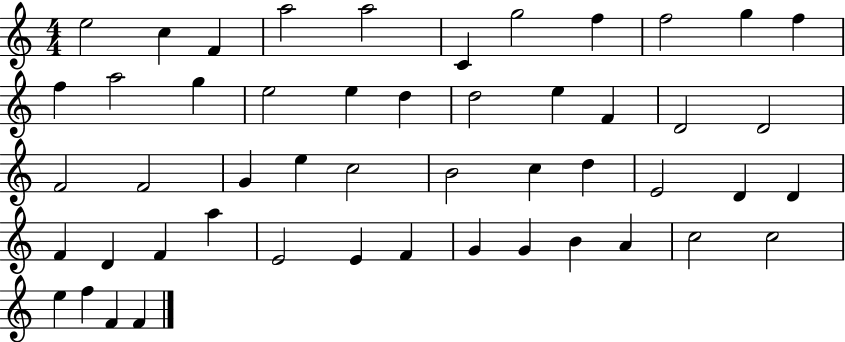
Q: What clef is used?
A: treble